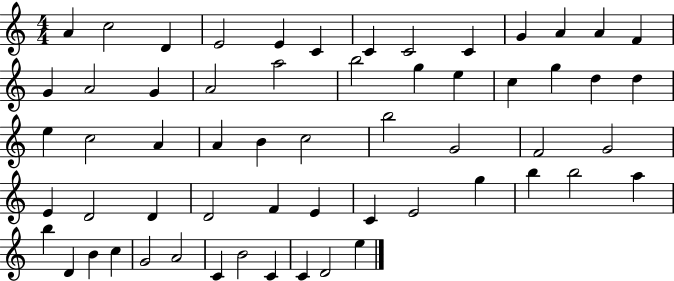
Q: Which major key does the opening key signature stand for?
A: C major